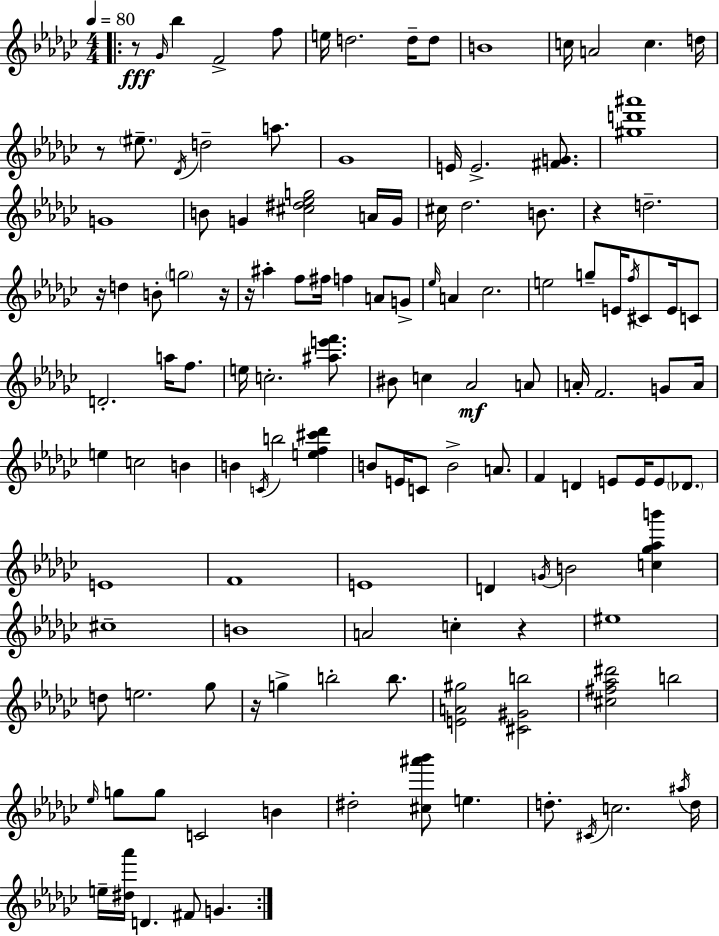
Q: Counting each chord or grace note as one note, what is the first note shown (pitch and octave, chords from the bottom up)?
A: Gb4